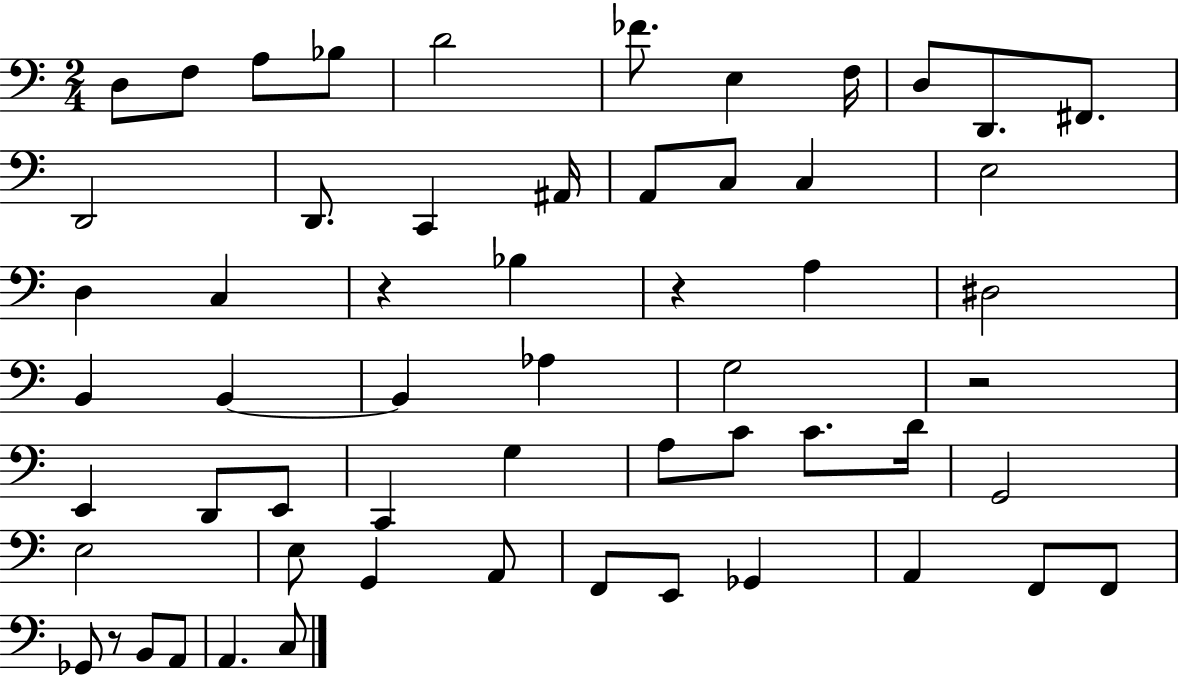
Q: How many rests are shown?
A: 4